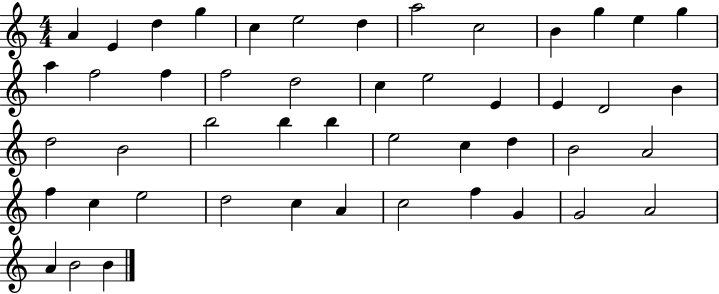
{
  \clef treble
  \numericTimeSignature
  \time 4/4
  \key c \major
  a'4 e'4 d''4 g''4 | c''4 e''2 d''4 | a''2 c''2 | b'4 g''4 e''4 g''4 | \break a''4 f''2 f''4 | f''2 d''2 | c''4 e''2 e'4 | e'4 d'2 b'4 | \break d''2 b'2 | b''2 b''4 b''4 | e''2 c''4 d''4 | b'2 a'2 | \break f''4 c''4 e''2 | d''2 c''4 a'4 | c''2 f''4 g'4 | g'2 a'2 | \break a'4 b'2 b'4 | \bar "|."
}